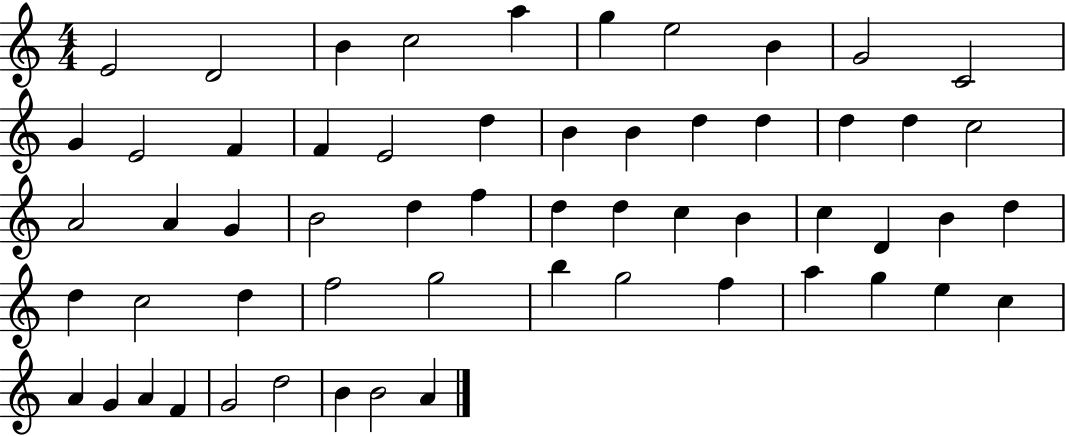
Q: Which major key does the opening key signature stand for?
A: C major